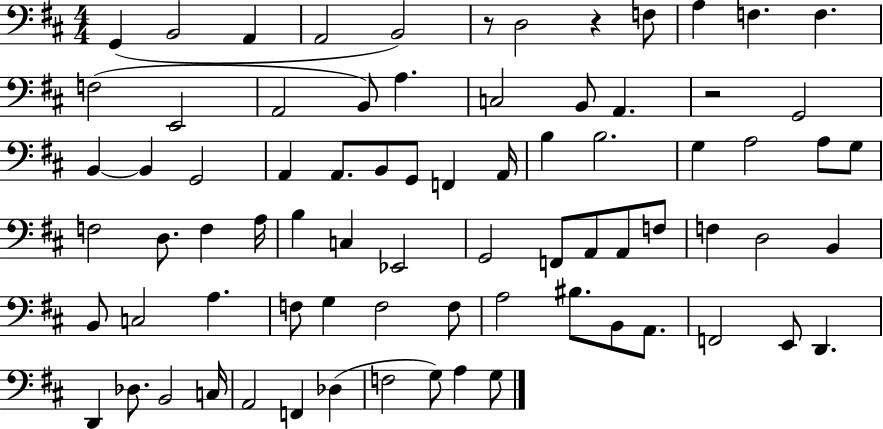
{
  \clef bass
  \numericTimeSignature
  \time 4/4
  \key d \major
  g,4( b,2 a,4 | a,2 b,2) | r8 d2 r4 f8 | a4 f4. f4. | \break f2( e,2 | a,2 b,8) a4. | c2 b,8 a,4. | r2 g,2 | \break b,4~ b,4 g,2 | a,4 a,8. b,8 g,8 f,4 a,16 | b4 b2. | g4 a2 a8 g8 | \break f2 d8. f4 a16 | b4 c4 ees,2 | g,2 f,8 a,8 a,8 f8 | f4 d2 b,4 | \break b,8 c2 a4. | f8 g4 f2 f8 | a2 bis8. b,8 a,8. | f,2 e,8 d,4. | \break d,4 des8. b,2 c16 | a,2 f,4 des4( | f2 g8) a4 g8 | \bar "|."
}